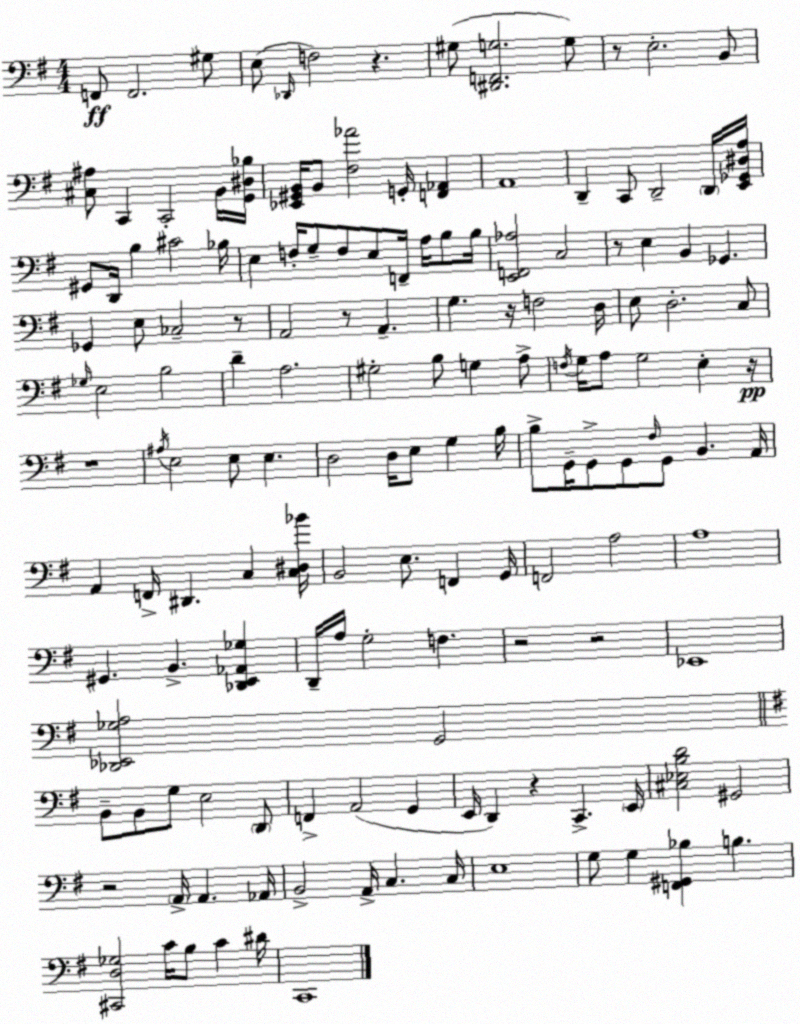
X:1
T:
M:4/4
L:1/8
K:G clef=bass
!ff!=F,, =F,,6 ^G, | (E, {_D,,/2} =F,4) z3 | (^G, [^D,,=F,,=G,]6 =G,) | z .E,6 B,, |
[^C,^A,] =C,,2 .=C,,4 B,,/2 [G,,^D,_B,]/2 | [_E,,^G,,B,,]/2 B,, [F,_A]4 .=G,,/2 [=F,,_A,,]2 | A,,8 | !tenuto!D,,2 C,, !tenuto!D,,4 D,,/2 [E,,_G,,^D,A,]/2 |
^G,, D,,/2 B,2 ^C4 _B,/2 | E,2 .=F,/2 !tenuto!G, =F, E, !tenuto!=F,,/2 A,/2 B, B,/2 | [E,,=F,,_A,]4 C,4 | z E,2 B,,2 _G,,3 |
_G,,2 E, !tenuto!_C,4 z | A,,4 z !tenuto!A,,3 | G,3 z/2 =F,4 D,/2 | E, .D,6 C, |
{_G,/2} E,4 B,4 | !tenuto!D2 A,6 | .^G,4 B, =G,2 !accent!A, | {/=F,/2} G,/2 A, G,4 .E,2 !pp!z/2 |
z8 | {/^A,/2} E,4 E, E,3 | D,4 D,/2 E, G,2 B,/2 | !accent!B, !tenuto!G,,/2 !accent!G,, G,, {F,/2} G,, B,,3 A,,/2 |
A,,2 !accent!=F,,/2 ^D,,3 C,2 [C,^D,_B]/2 | B,,4 E,3/2 =F,,2 G,,/2 | =F,,4 A,4 | A,8 |
^G,,3 !accent!B,,3 [_D,,E,,_A,,_G,]2 | !tenuto!D,,/2 A,/2 .G,4 =F,3 | z4 z4 | _E,,8 |
[_D,,_E,,_G,A,]4 =G,,4 ||
K:Em clef=bass
!tenuto!B,, B,, G, E,4 D,, | !accent!=F,,2 (A,,4 G,,2 | E,,/2 D,,2) z2 !accent!C,,3 E,,/2 | [^C,_E,B,D]4 ^G,,4 |
z4 !accent!A,,/2 A,,3 _A,,/2 | !accent!B,,4 !accent!A,,/2 C,3 C,/2 | E,8 | G, G,2 [=F,,^G,,_B,]2 =B,3 |
[^C,,D,_G,]4 =C/2 B, =C2 ^D/2 | C,,8 |]